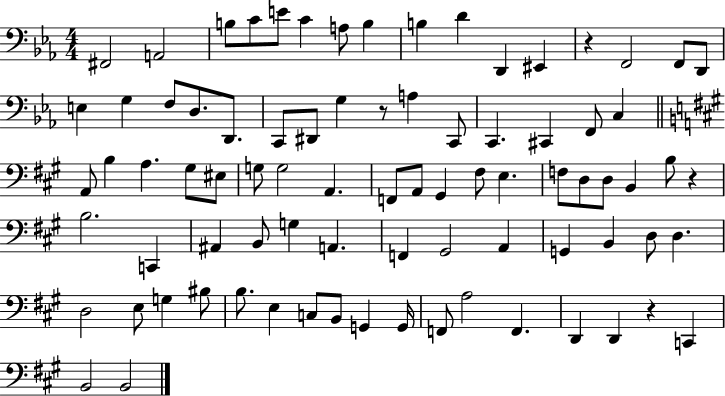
F#2/h A2/h B3/e C4/e E4/e C4/q A3/e B3/q B3/q D4/q D2/q E#2/q R/q F2/h F2/e D2/e E3/q G3/q F3/e D3/e. D2/e. C2/e D#2/e G3/q R/e A3/q C2/e C2/q. C#2/q F2/e C3/q A2/e B3/q A3/q. G#3/e E#3/e G3/e G3/h A2/q. F2/e A2/e G#2/q F#3/e E3/q. F3/e D3/e D3/e B2/q B3/e R/q B3/h. C2/q A#2/q B2/e G3/q A2/q. F2/q G#2/h A2/q G2/q B2/q D3/e D3/q. D3/h E3/e G3/q B#3/e B3/e. E3/q C3/e B2/e G2/q G2/s F2/e A3/h F2/q. D2/q D2/q R/q C2/q B2/h B2/h